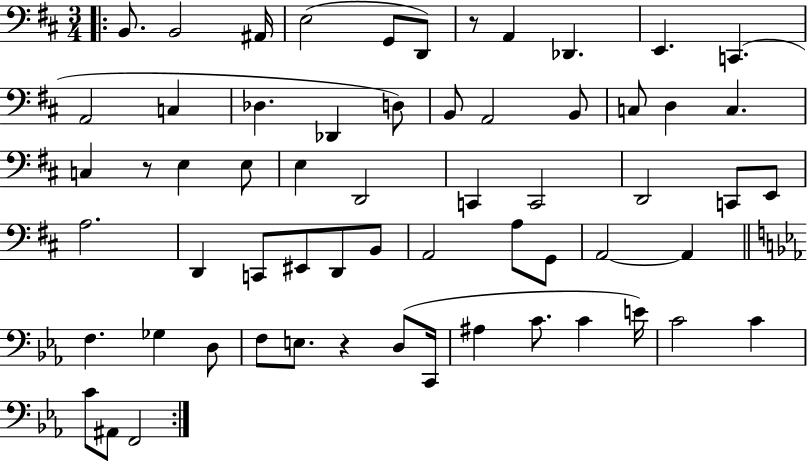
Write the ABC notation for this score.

X:1
T:
M:3/4
L:1/8
K:D clef=bass
|: B,,3/2 B,,4 ^A,,/2 | (E,4 G,, D,,) | z A,,2 _D,,3 | E,,3 (=C,,3 |
A,,4 =C,2 | _D,3 _D,,2 =D,) | B,, A,,4 B,, | =C, D,2 =C,3 |
=C,2 z E,2 E, | E,2 D,,4 | =C,,2 =C,,4 | D,,4 =C,, E,, |
A,6 | D,,2 =C,, ^E,, D,, B,, | A,,4 A, G,, | A,,4- A,,2 ||
K:Eb clef=bass
F,3 _G,2 D, | F, =E,3/2 z2 (D, C,,/2 | ^A,2 C3/2 C2 =E/2) | C4 C2 |
C ^A,, F,,4 :|